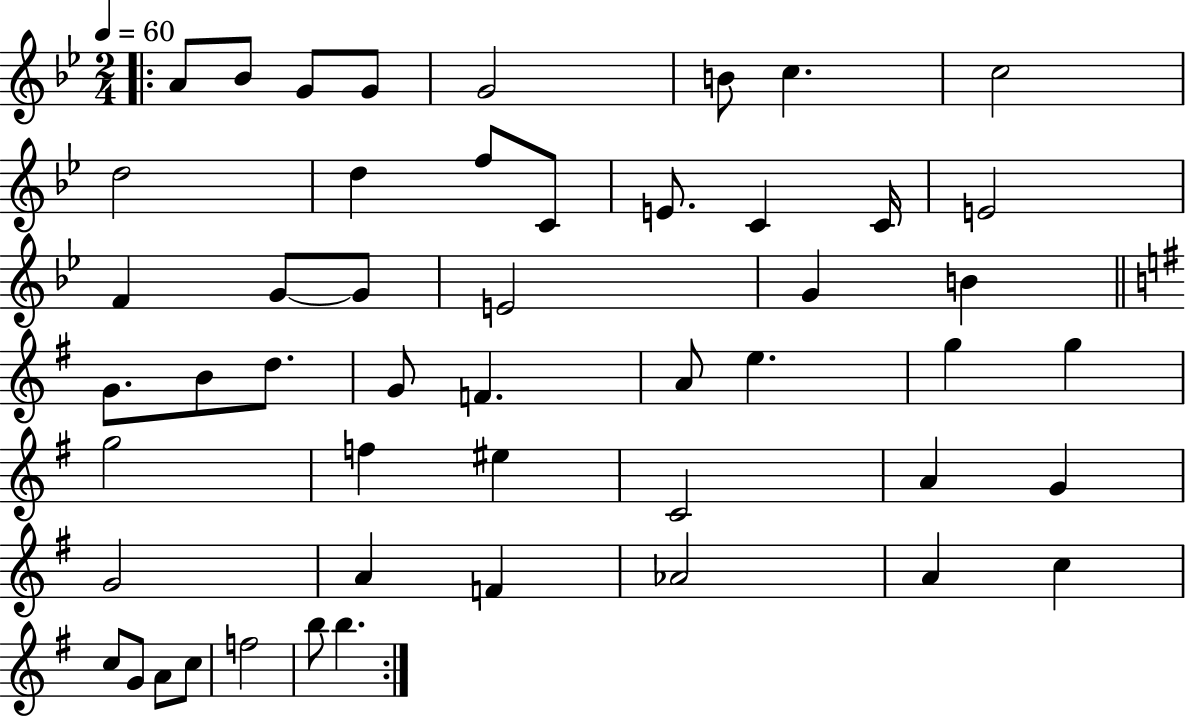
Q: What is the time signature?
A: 2/4